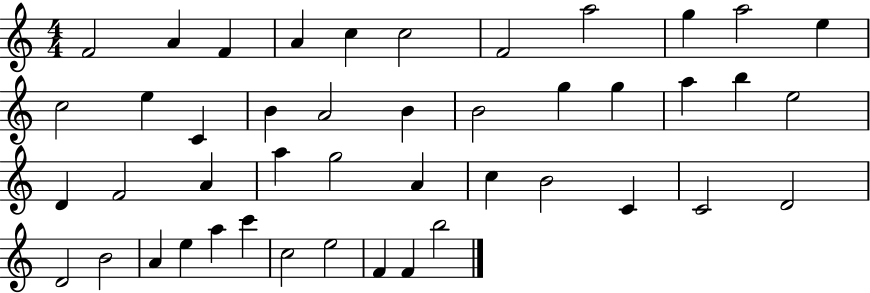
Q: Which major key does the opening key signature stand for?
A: C major